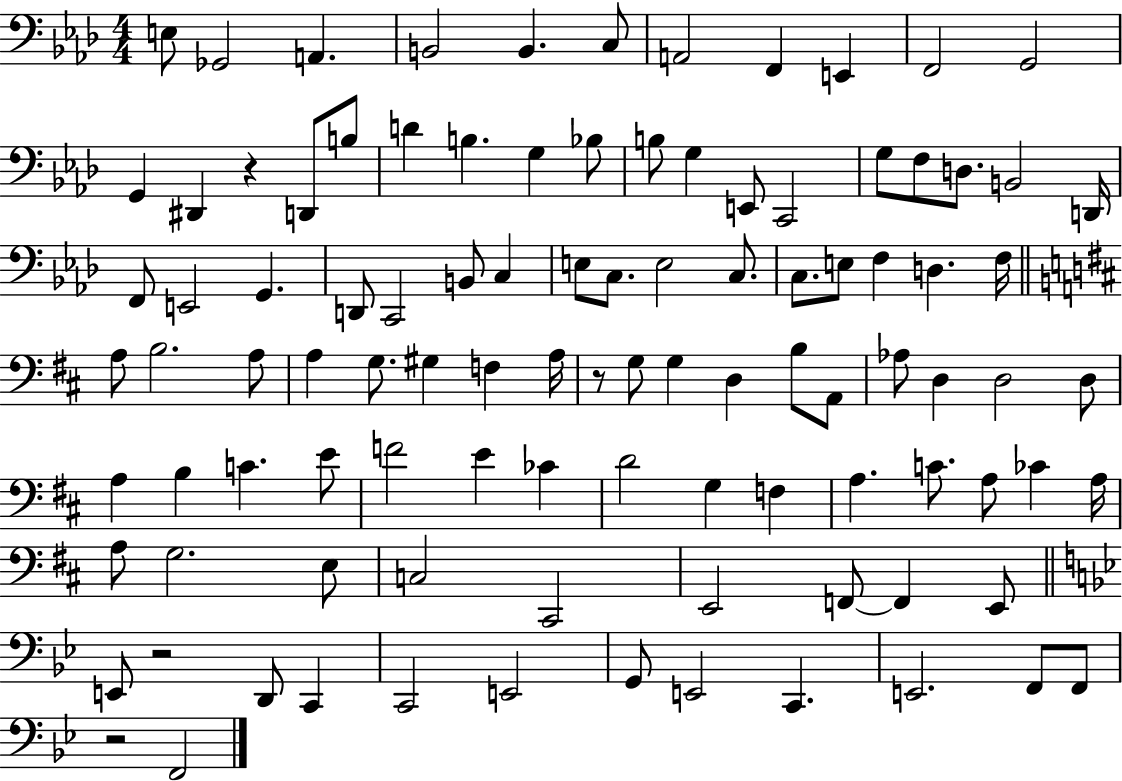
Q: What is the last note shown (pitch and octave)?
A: F2